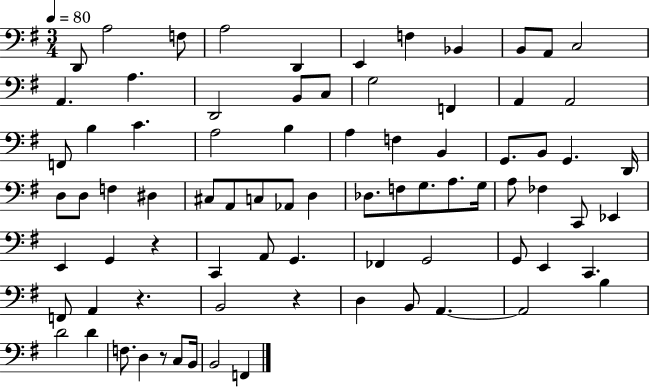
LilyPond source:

{
  \clef bass
  \numericTimeSignature
  \time 3/4
  \key g \major
  \tempo 4 = 80
  d,8 a2 f8 | a2 d,4 | e,4 f4 bes,4 | b,8 a,8 c2 | \break a,4. a4. | d,2 b,8 c8 | g2 f,4 | a,4 a,2 | \break f,8 b4 c'4. | a2 b4 | a4 f4 b,4 | g,8. b,8 g,4. d,16 | \break d8 d8 f4 dis4 | cis8 a,8 c8 aes,8 d4 | des8. f8 g8. a8. g16 | a8 fes4 c,8 ees,4 | \break e,4 g,4 r4 | c,4 a,8 g,4. | fes,4 g,2 | g,8 e,4 c,4. | \break f,8 a,4 r4. | b,2 r4 | d4 b,8 a,4.~ | a,2 b4 | \break d'2 d'4 | f8. d4 r8 c8 b,16 | b,2 f,4 | \bar "|."
}